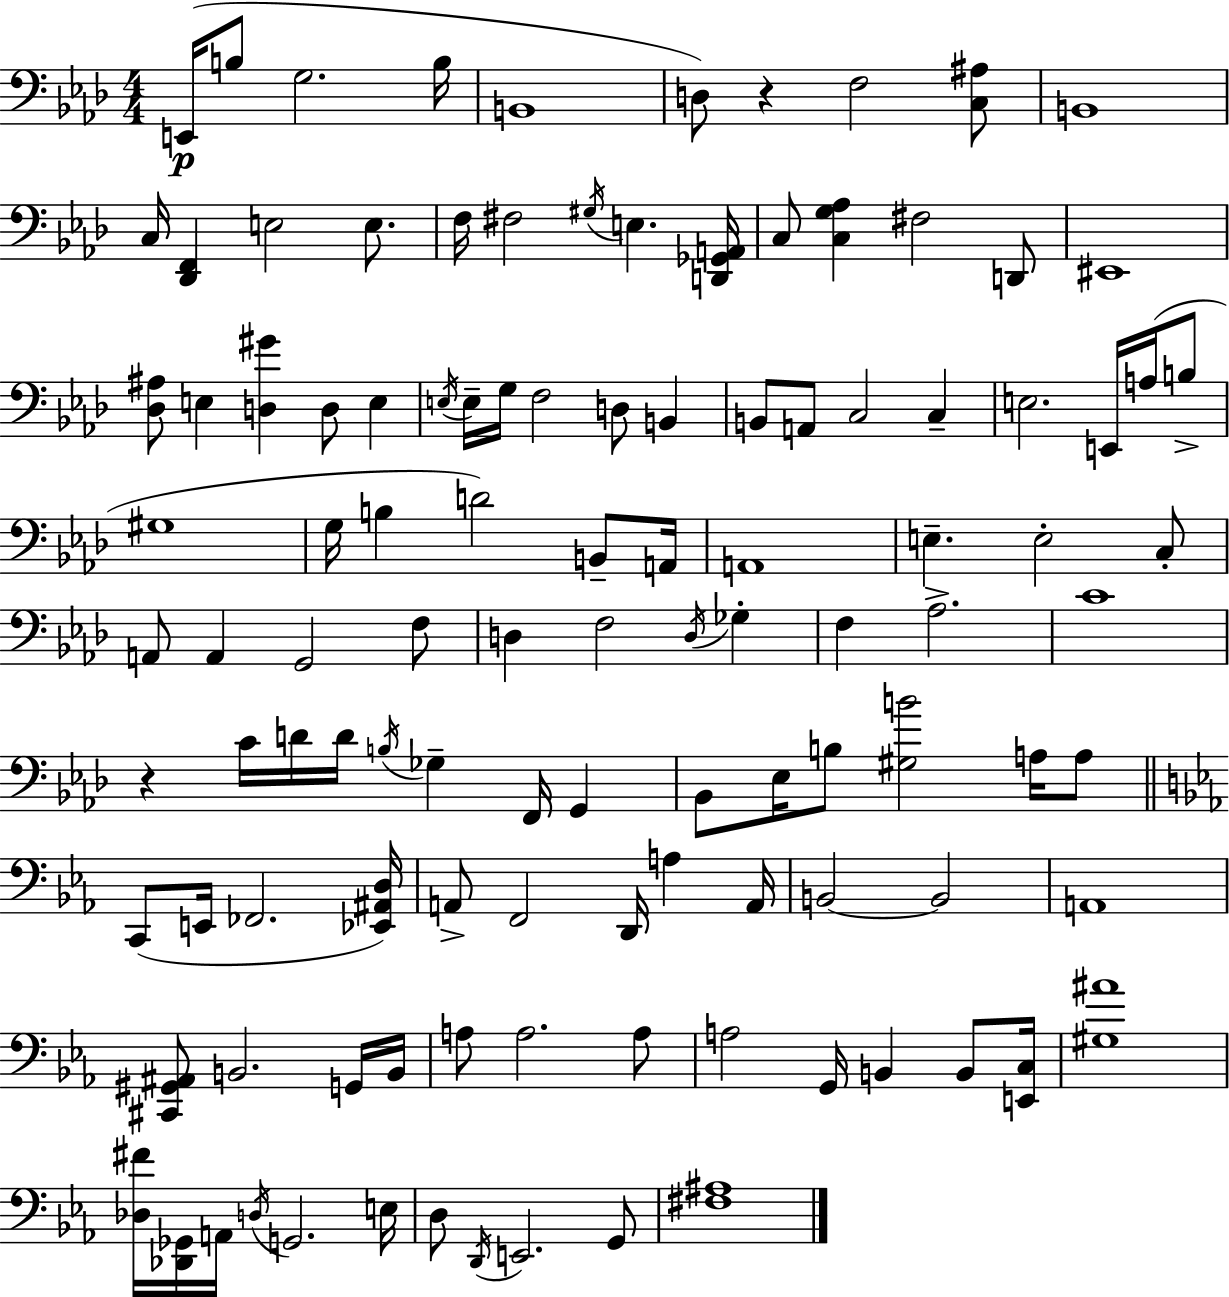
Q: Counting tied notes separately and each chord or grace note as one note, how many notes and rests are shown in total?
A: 114